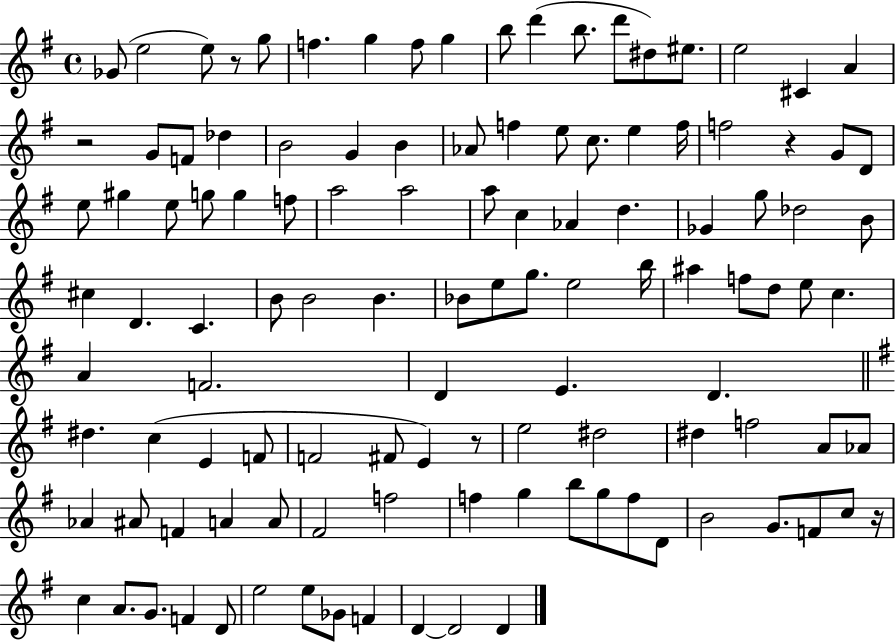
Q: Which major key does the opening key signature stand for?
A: G major